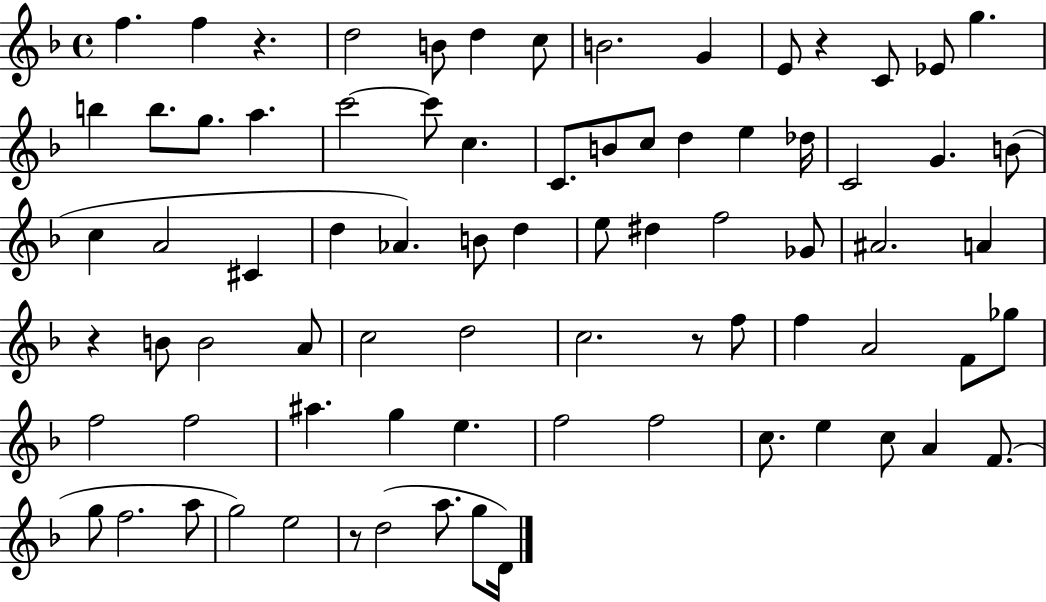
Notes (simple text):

F5/q. F5/q R/q. D5/h B4/e D5/q C5/e B4/h. G4/q E4/e R/q C4/e Eb4/e G5/q. B5/q B5/e. G5/e. A5/q. C6/h C6/e C5/q. C4/e. B4/e C5/e D5/q E5/q Db5/s C4/h G4/q. B4/e C5/q A4/h C#4/q D5/q Ab4/q. B4/e D5/q E5/e D#5/q F5/h Gb4/e A#4/h. A4/q R/q B4/e B4/h A4/e C5/h D5/h C5/h. R/e F5/e F5/q A4/h F4/e Gb5/e F5/h F5/h A#5/q. G5/q E5/q. F5/h F5/h C5/e. E5/q C5/e A4/q F4/e. G5/e F5/h. A5/e G5/h E5/h R/e D5/h A5/e. G5/e D4/s